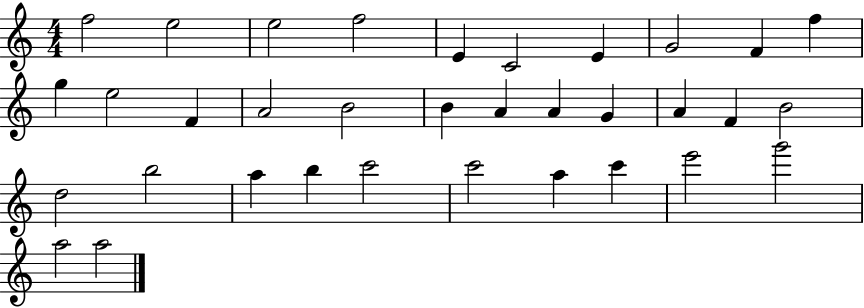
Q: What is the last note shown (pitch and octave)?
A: A5